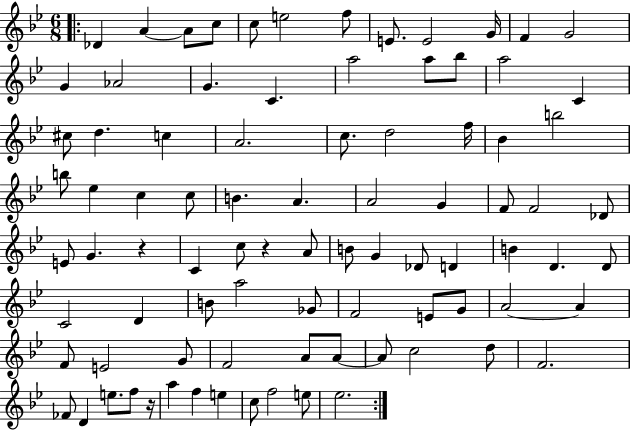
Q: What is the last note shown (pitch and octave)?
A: Eb5